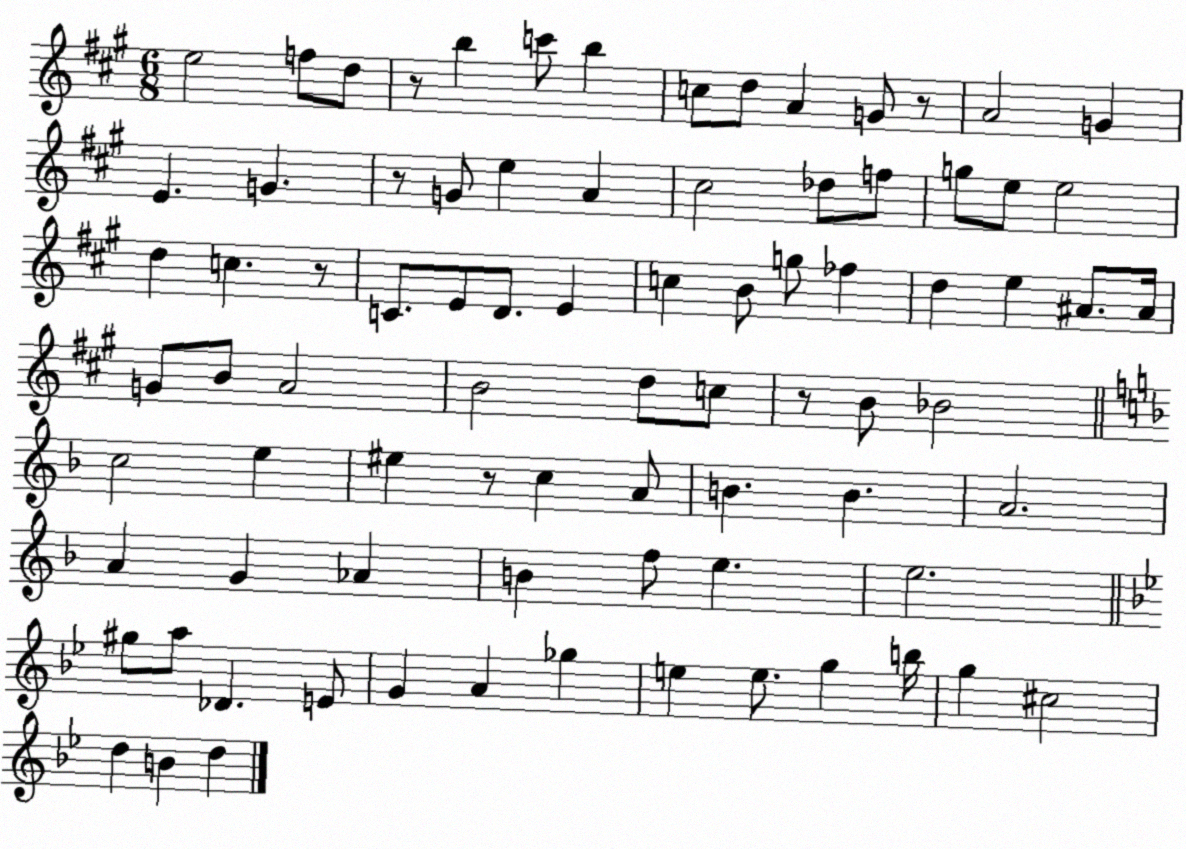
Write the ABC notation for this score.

X:1
T:
M:6/8
L:1/8
K:A
e4 =f d | z b2 =c' b2 | =c d A2 =G z | A4 =G2 |
E3 =G3 | z =G e2 A2 | c4 _d =f | =g e e4 |
d2 =c3 z | =C3/2 E D3/2 E2 | =c2 B =g _f2 | d2 e2 ^A3/2 ^A/2 |
=G B A4 | B4 d =c | z B _B4 ||
K:Dm
c4 e2 | ^e2 z c2 A | =B3 =B3 | A6 |
A2 G2 _A2 | =B2 f e3 | e6 ||
K:Gm
^g a _D3 =E | G2 A2 _g2 | =e2 =e3/2 g2 =b/2 | g2 ^c4 |
d2 =B2 d2 |]